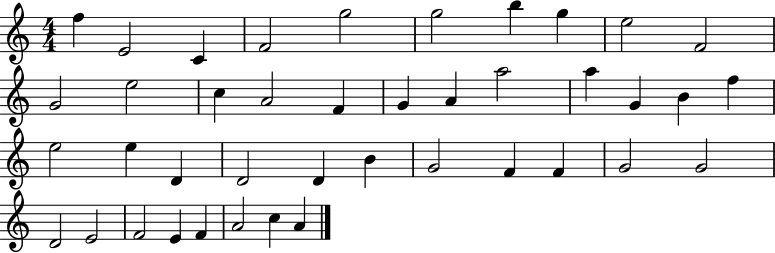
F5/q E4/h C4/q F4/h G5/h G5/h B5/q G5/q E5/h F4/h G4/h E5/h C5/q A4/h F4/q G4/q A4/q A5/h A5/q G4/q B4/q F5/q E5/h E5/q D4/q D4/h D4/q B4/q G4/h F4/q F4/q G4/h G4/h D4/h E4/h F4/h E4/q F4/q A4/h C5/q A4/q